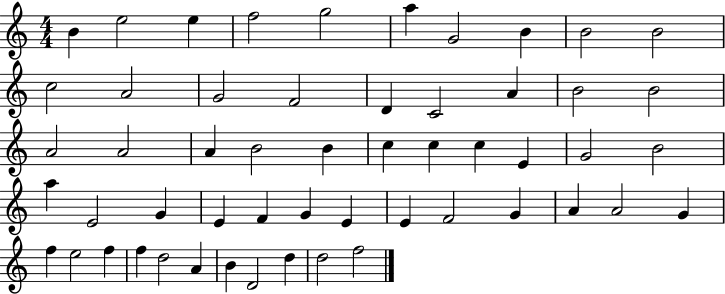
{
  \clef treble
  \numericTimeSignature
  \time 4/4
  \key c \major
  b'4 e''2 e''4 | f''2 g''2 | a''4 g'2 b'4 | b'2 b'2 | \break c''2 a'2 | g'2 f'2 | d'4 c'2 a'4 | b'2 b'2 | \break a'2 a'2 | a'4 b'2 b'4 | c''4 c''4 c''4 e'4 | g'2 b'2 | \break a''4 e'2 g'4 | e'4 f'4 g'4 e'4 | e'4 f'2 g'4 | a'4 a'2 g'4 | \break f''4 e''2 f''4 | f''4 d''2 a'4 | b'4 d'2 d''4 | d''2 f''2 | \break \bar "|."
}